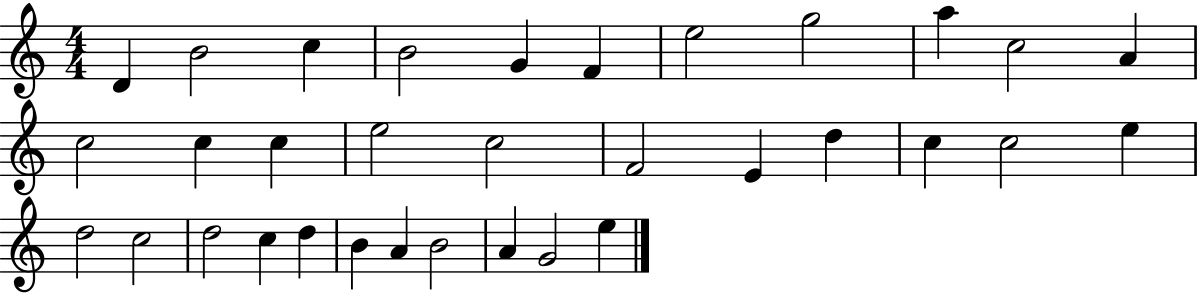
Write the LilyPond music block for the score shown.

{
  \clef treble
  \numericTimeSignature
  \time 4/4
  \key c \major
  d'4 b'2 c''4 | b'2 g'4 f'4 | e''2 g''2 | a''4 c''2 a'4 | \break c''2 c''4 c''4 | e''2 c''2 | f'2 e'4 d''4 | c''4 c''2 e''4 | \break d''2 c''2 | d''2 c''4 d''4 | b'4 a'4 b'2 | a'4 g'2 e''4 | \break \bar "|."
}